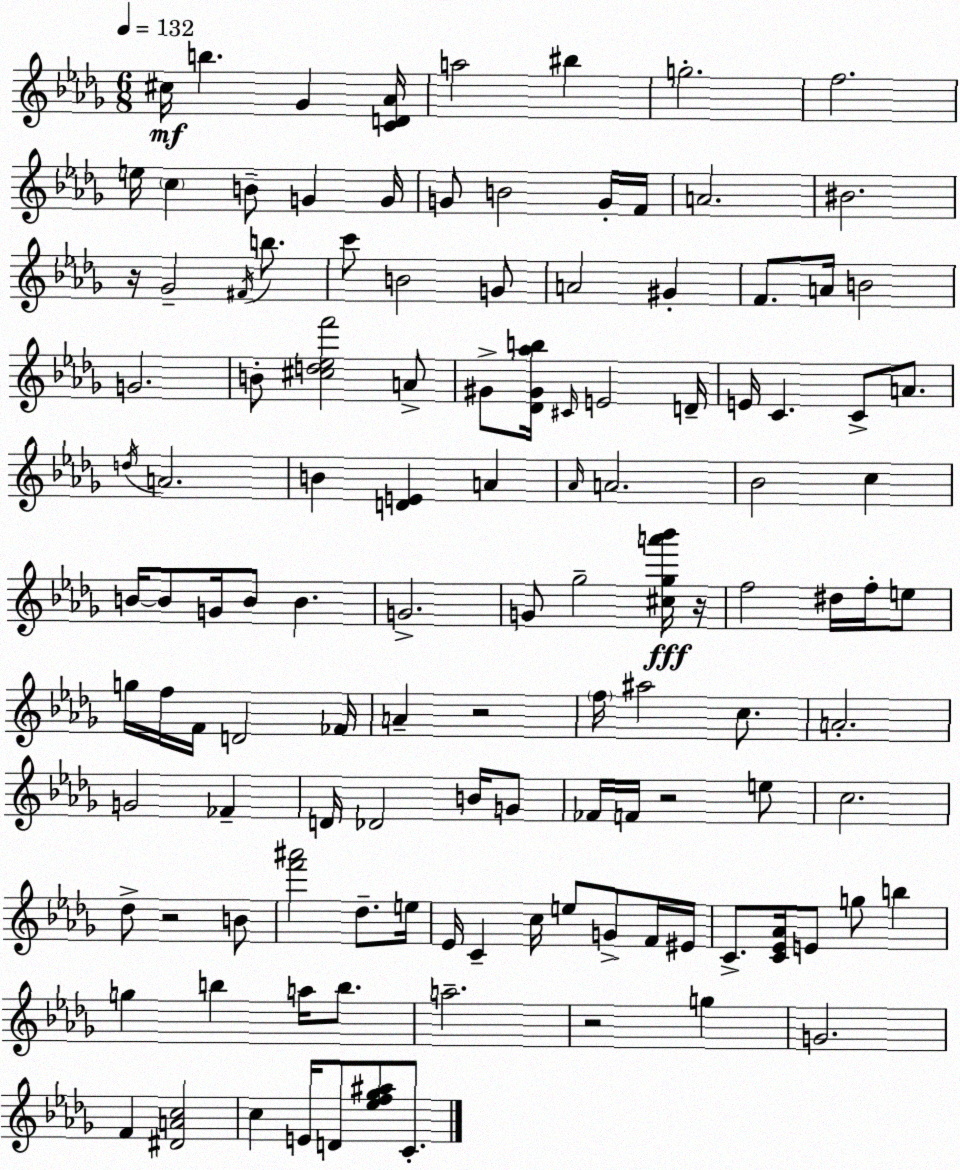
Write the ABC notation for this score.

X:1
T:
M:6/8
L:1/8
Q:1/4=132
K:Bbm
!mf!^c/2 =b3 G2 [=C=DA]/2 | =a4 ^b2 | .=g6 | f6 |
=e/2 c2 !tenuto!=B =G2 =G/2 | =G =B4 .=G/2 F/2 | =A6 | ^B6 |
z/2 !tenuto!G4 {/^F/2} =b3/2 | c' =B4 =G | =A4 .^G2 | F3/2 =A/2 =B4 |
=G6 | .=B [^c=def']4 !accent!=A | !accent!^G [D^Ga=b]/2 {^C/2} =E4 !tenuto!=D/2 | =E/2 C3 !accent!C =A3/2 |
{/=d/2} =A6 | =B2 [=D=E]2 =A2 | {A/2} =A6 | B4 c2 |
=B/2- =B =G/2 =B =B3 | !accent!=G6 | =G !tenuto!_g4 !fff![^c_g=a'b']/2 z/2 | f4 ^d/2 .f/2 =e |
=g/2 f/2 F/2 =D4 _F/2 | !tenuto!=A2 z4 | f/2 ^a4 c3/2 | .=A6 |
=G4 !tenuto!_F2 | =D/2 _D4 =B/2 =G | _F/2 =F/2 z4 =e | c6 |
!accent!d z4 =B | [f'^a']4 !tenuto!d3/2 =e/2 | E/2 !tenuto!C2 c/2 =e !accent!=G F/2 ^E/2 | !accent!C3/2 [CEA]/2 =E =g =b2 |
=g2 =b2 =a/2 =b3/2 | !tenuto!=a6 | z4 =g2 | =G6 |
F2 [^D=Ac]4 | c2 =E/2 =D [_efg^a] .C3/2 |]